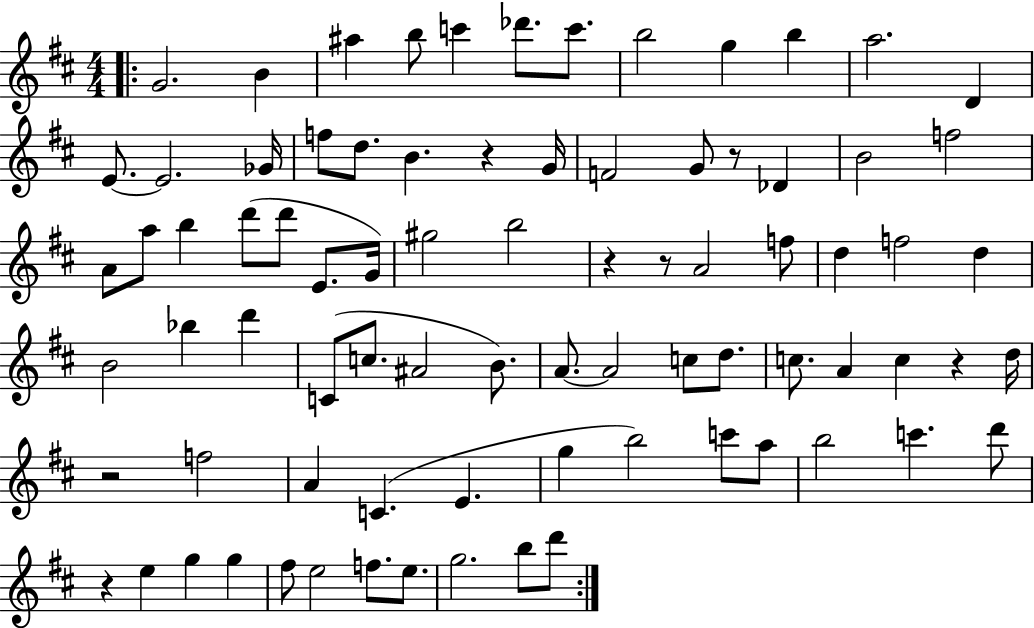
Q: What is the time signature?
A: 4/4